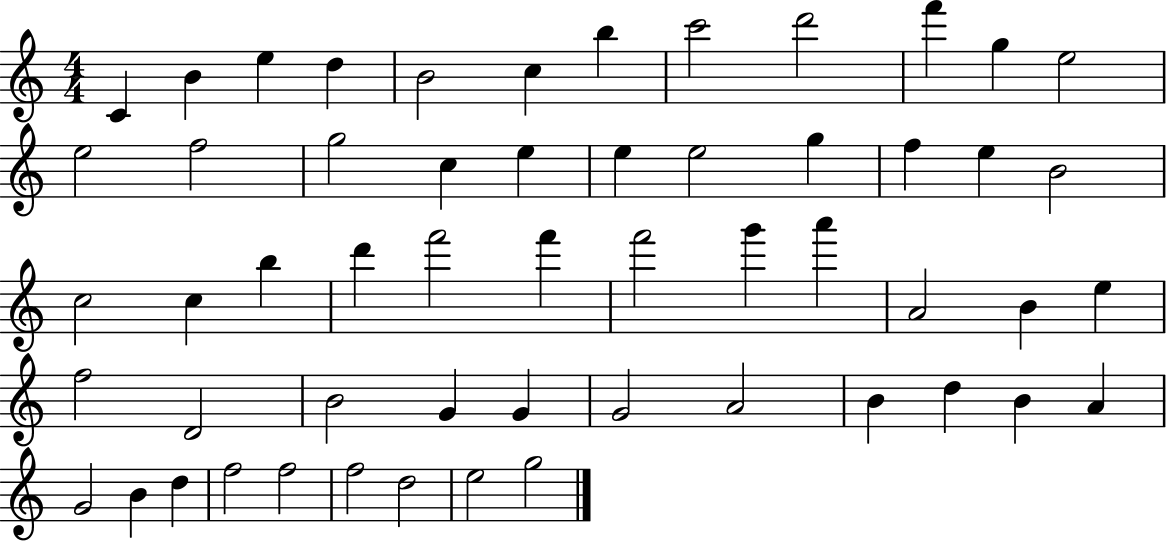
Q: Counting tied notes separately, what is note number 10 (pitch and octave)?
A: F6